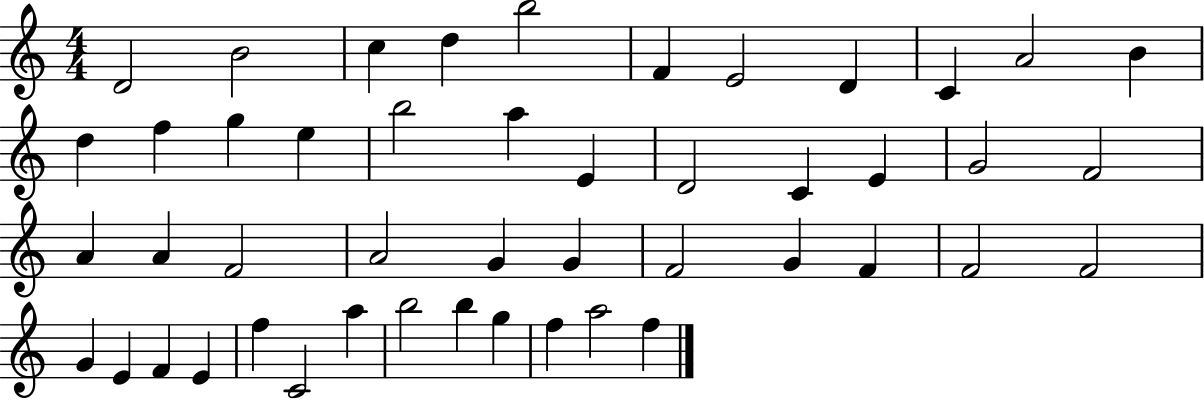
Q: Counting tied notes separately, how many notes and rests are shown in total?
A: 47